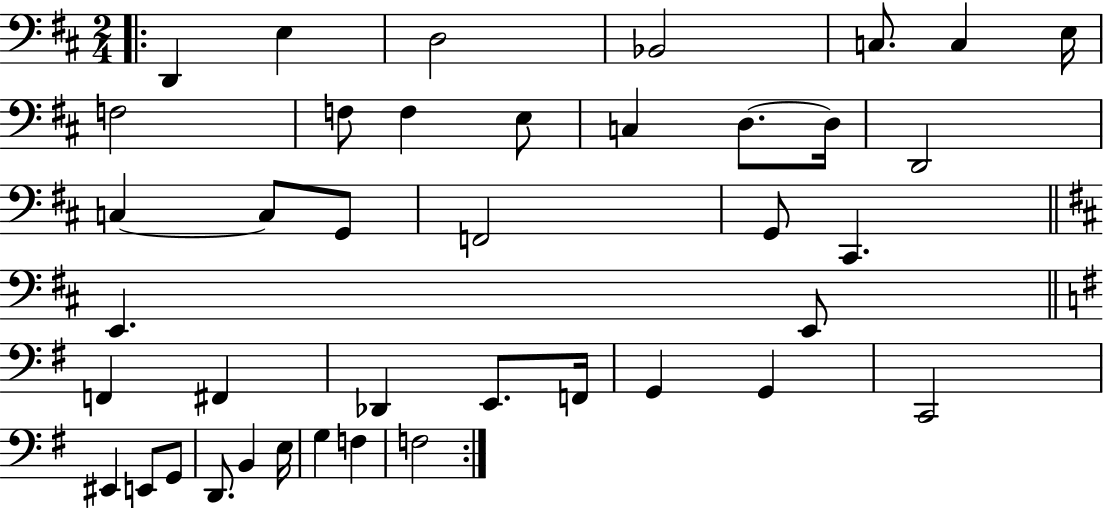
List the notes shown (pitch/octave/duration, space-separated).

D2/q E3/q D3/h Bb2/h C3/e. C3/q E3/s F3/h F3/e F3/q E3/e C3/q D3/e. D3/s D2/h C3/q C3/e G2/e F2/h G2/e C#2/q. E2/q. E2/e F2/q F#2/q Db2/q E2/e. F2/s G2/q G2/q C2/h E#2/q E2/e G2/e D2/e. B2/q E3/s G3/q F3/q F3/h